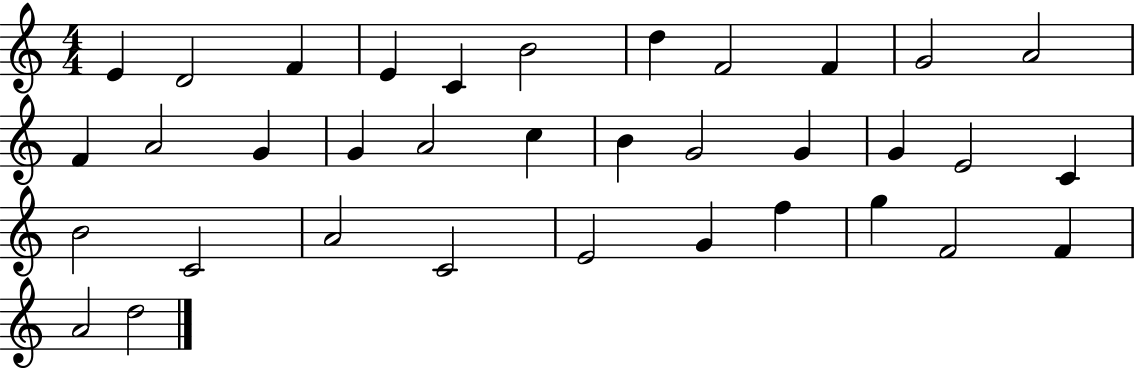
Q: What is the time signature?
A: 4/4